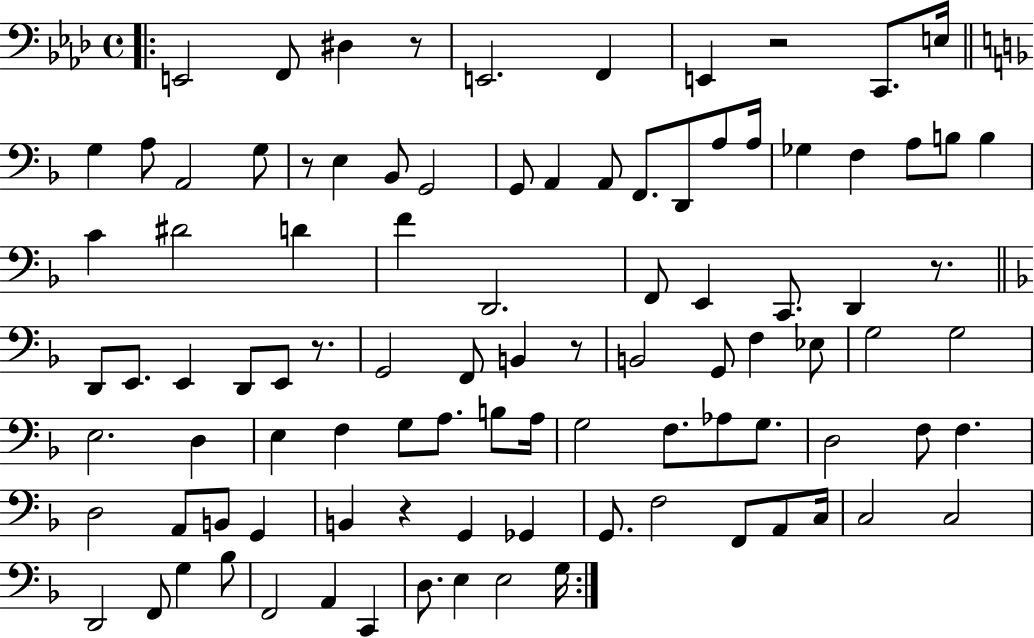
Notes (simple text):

E2/h F2/e D#3/q R/e E2/h. F2/q E2/q R/h C2/e. E3/s G3/q A3/e A2/h G3/e R/e E3/q Bb2/e G2/h G2/e A2/q A2/e F2/e. D2/e A3/e A3/s Gb3/q F3/q A3/e B3/e B3/q C4/q D#4/h D4/q F4/q D2/h. F2/e E2/q C2/e. D2/q R/e. D2/e E2/e. E2/q D2/e E2/e R/e. G2/h F2/e B2/q R/e B2/h G2/e F3/q Eb3/e G3/h G3/h E3/h. D3/q E3/q F3/q G3/e A3/e. B3/e A3/s G3/h F3/e. Ab3/e G3/e. D3/h F3/e F3/q. D3/h A2/e B2/e G2/q B2/q R/q G2/q Gb2/q G2/e. F3/h F2/e A2/e C3/s C3/h C3/h D2/h F2/e G3/q Bb3/e F2/h A2/q C2/q D3/e. E3/q E3/h G3/s